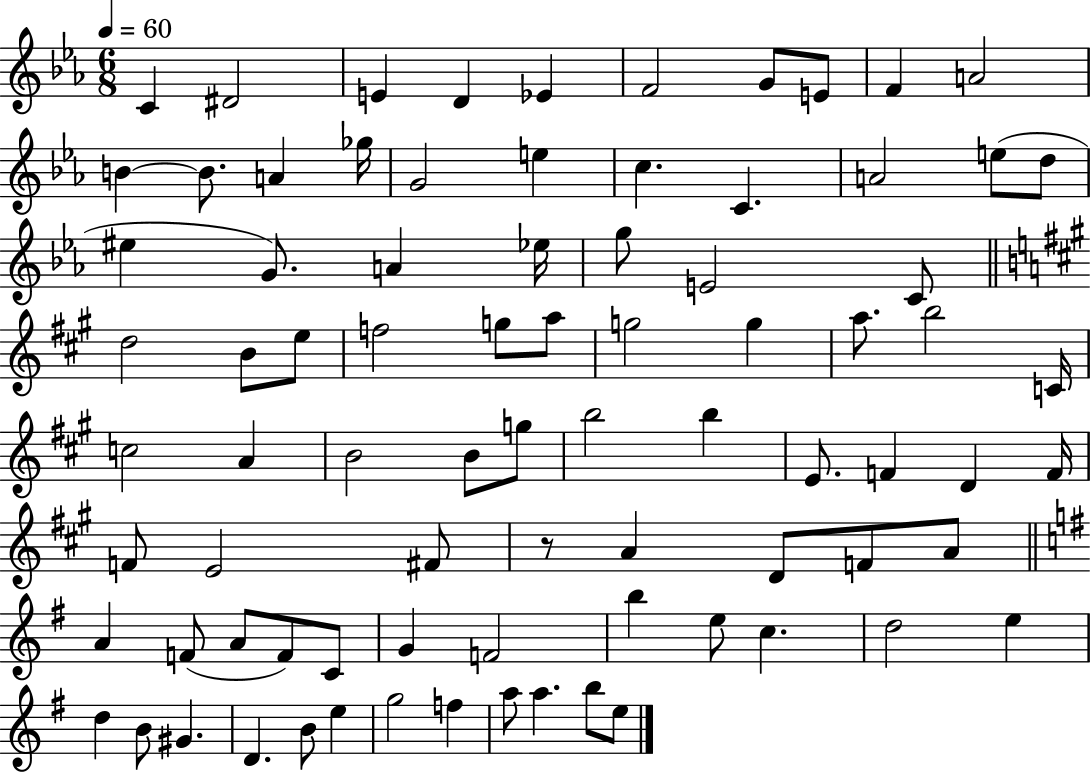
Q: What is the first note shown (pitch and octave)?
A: C4